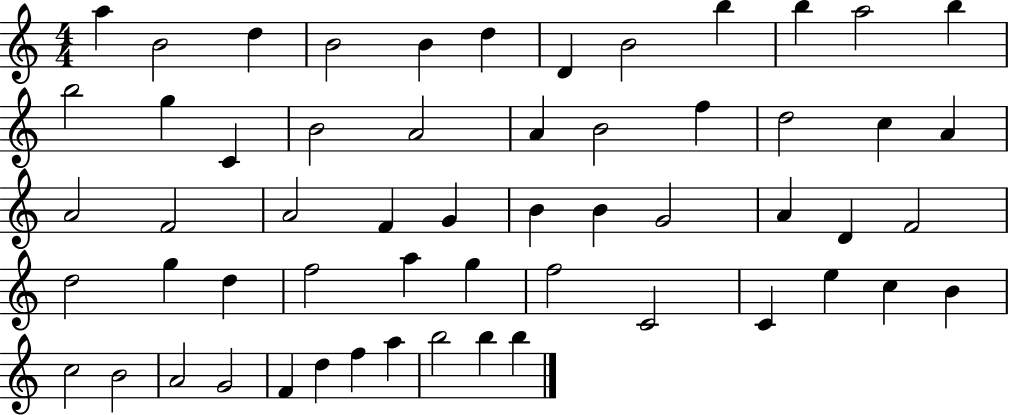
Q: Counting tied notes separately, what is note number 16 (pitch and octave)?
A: B4